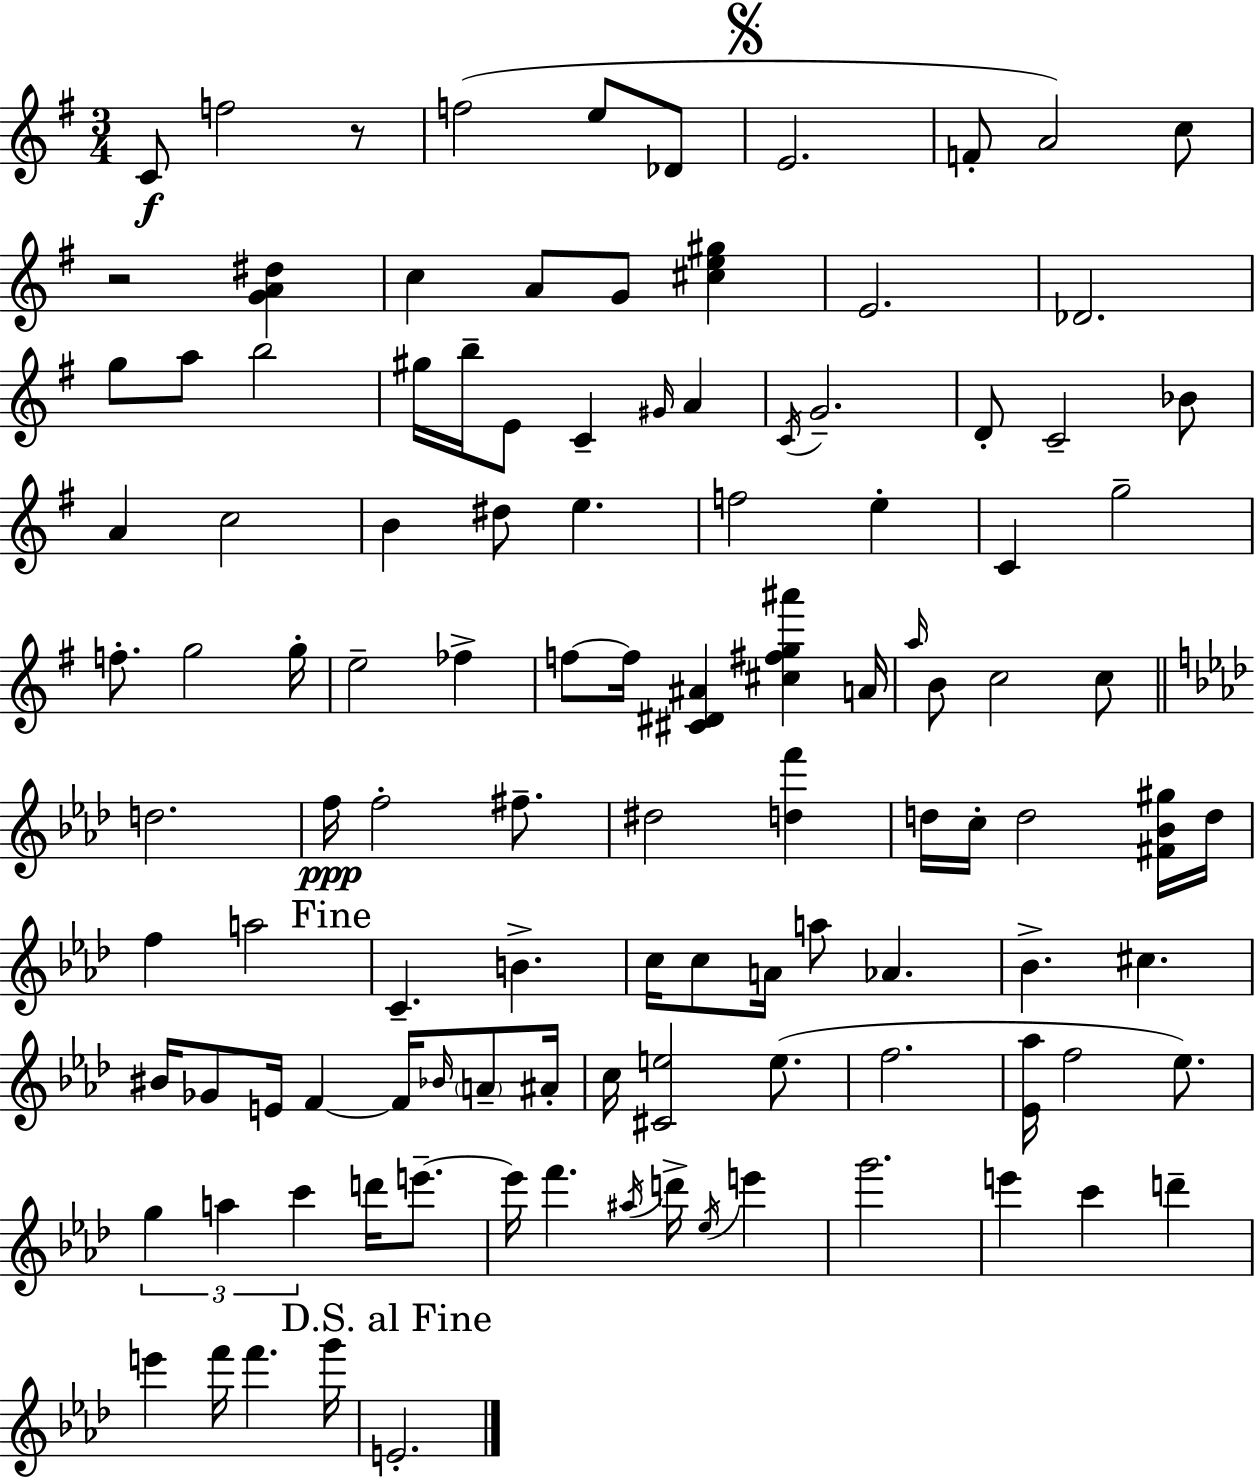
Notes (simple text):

C4/e F5/h R/e F5/h E5/e Db4/e E4/h. F4/e A4/h C5/e R/h [G4,A4,D#5]/q C5/q A4/e G4/e [C#5,E5,G#5]/q E4/h. Db4/h. G5/e A5/e B5/h G#5/s B5/s E4/e C4/q {G#4/s} A4/q {C4/s} G4/h. D4/e C4/h Bb4/e A4/q C5/h B4/q D#5/e E5/q. F5/h E5/q C4/q G5/h F5/e. G5/h G5/s E5/h Fb5/q F5/e F5/s [C#4,D#4,A#4]/q [C#5,F#5,G5,A#6]/q A4/s {A5/s} B4/e C5/h C5/e D5/h. F5/s F5/h F#5/e. D#5/h [D5,F6]/q D5/s C5/s D5/h [F#4,Bb4,G#5]/s D5/s F5/q A5/h C4/q. B4/q. C5/s C5/e A4/s A5/e Ab4/q. Bb4/q. C#5/q. B#4/s Gb4/e E4/s F4/q F4/s {Bb4/s} A4/e A#4/s C5/s [C#4,E5]/h E5/e. F5/h. [Eb4,Ab5]/s F5/h Eb5/e. 3(G5/q A5/q C6/q) D6/s E6/e. E6/s F6/q. {A#5/s} D6/s {Eb5/s} E6/q G6/h. E6/q C6/q D6/q E6/q F6/s F6/q. G6/s E4/h.